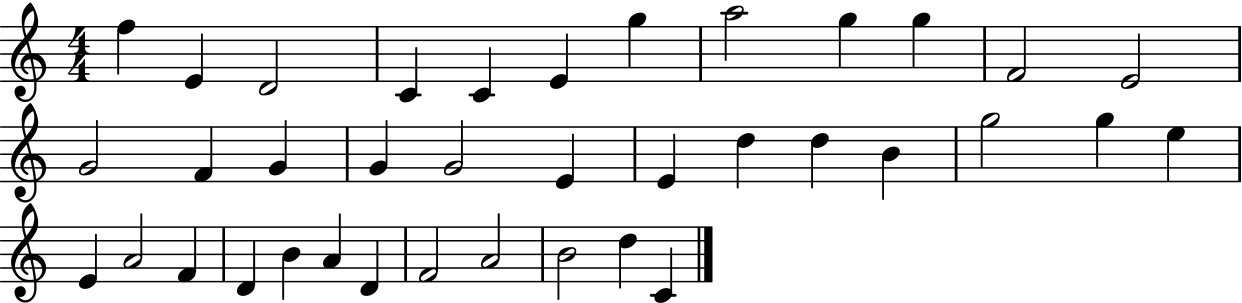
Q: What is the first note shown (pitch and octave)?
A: F5